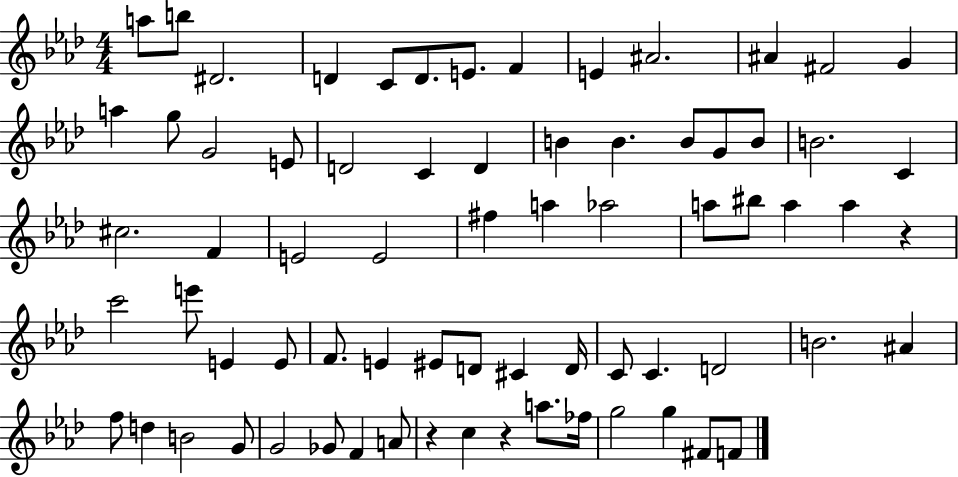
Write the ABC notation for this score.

X:1
T:
M:4/4
L:1/8
K:Ab
=a =b ^D6 | =D2 C =D3/2 =E3/2 F2 | =E2 ^A6 | ^A2 ^F4 G2 |
=a2 g G4 =E | =D4 C2 =D2 | =B2 =B3 =B G =B | =B6 C2 |
^c6 F2 | =E4 =E4 | ^f2 =a2 _a4 | =a ^b =a2 =a2 z2 |
c'4 =e' =E2 =E | F3/2 =E2 ^E =D ^C2 =D/2 | C C3 =D4 | =B6 ^A2 |
f =d2 =B4 G | G4 _G F2 =A | z2 c2 z2 =a3/2 _f/2 | g4 g2 ^F =F |]